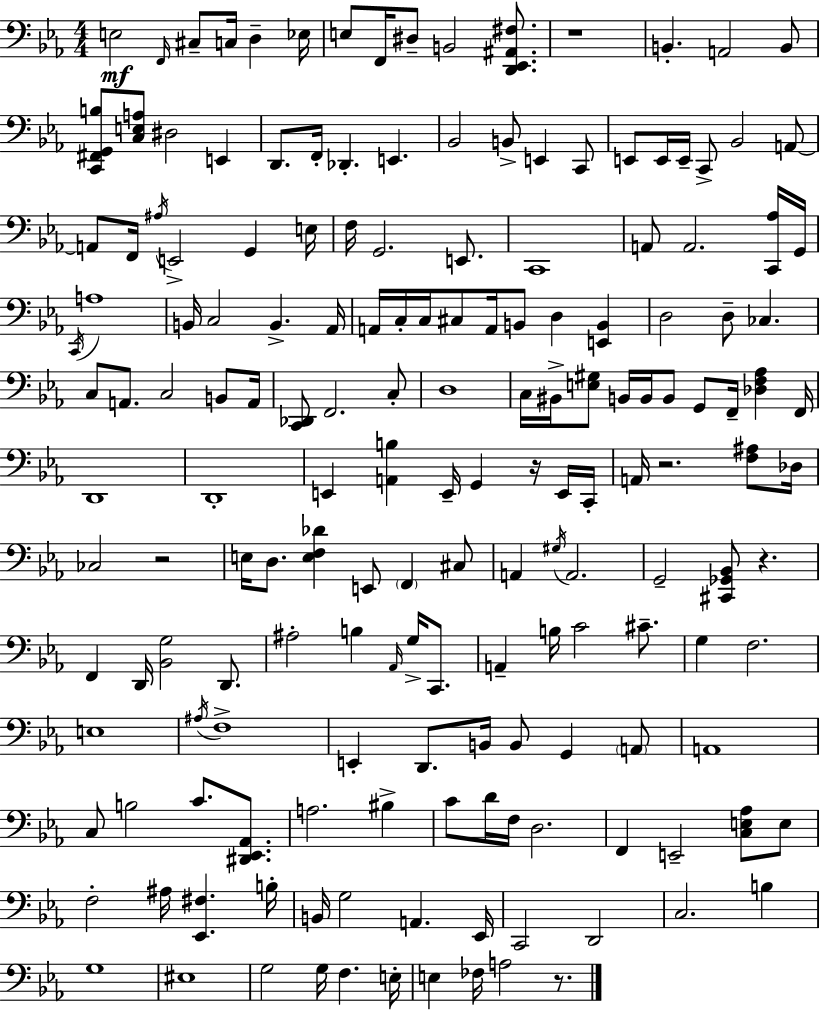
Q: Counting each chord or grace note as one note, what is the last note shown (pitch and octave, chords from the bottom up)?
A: A3